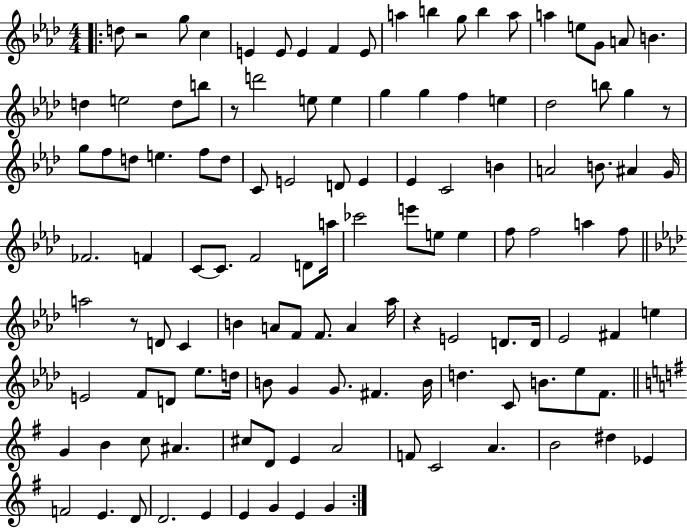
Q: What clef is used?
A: treble